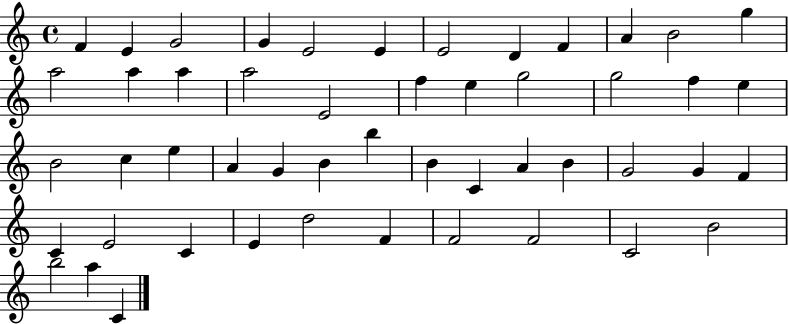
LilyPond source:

{
  \clef treble
  \time 4/4
  \defaultTimeSignature
  \key c \major
  f'4 e'4 g'2 | g'4 e'2 e'4 | e'2 d'4 f'4 | a'4 b'2 g''4 | \break a''2 a''4 a''4 | a''2 e'2 | f''4 e''4 g''2 | g''2 f''4 e''4 | \break b'2 c''4 e''4 | a'4 g'4 b'4 b''4 | b'4 c'4 a'4 b'4 | g'2 g'4 f'4 | \break c'4 e'2 c'4 | e'4 d''2 f'4 | f'2 f'2 | c'2 b'2 | \break b''2 a''4 c'4 | \bar "|."
}